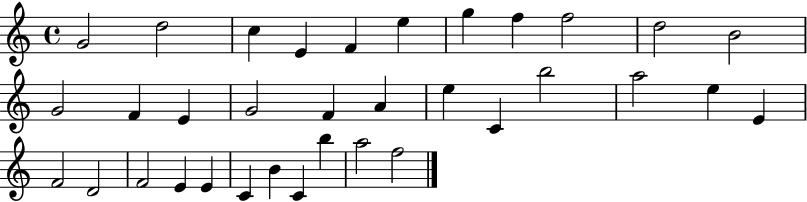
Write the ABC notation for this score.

X:1
T:
M:C
L:1/8
K:C
G4 d4 | c2 E2 F2 e2 | g2 f2 f4 | d4 B4 |
G4 F2 E2 | G4 F2 A2 | e2 C2 b4 | a4 e2 E2 |
F4 D4 | F4 E2 E2 | C2 B2 C2 b2 | a4 f4 |]